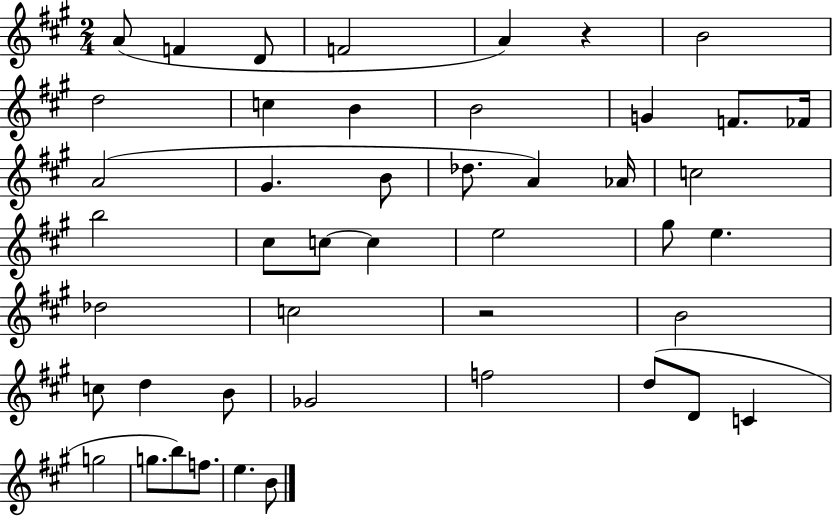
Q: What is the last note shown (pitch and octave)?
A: B4